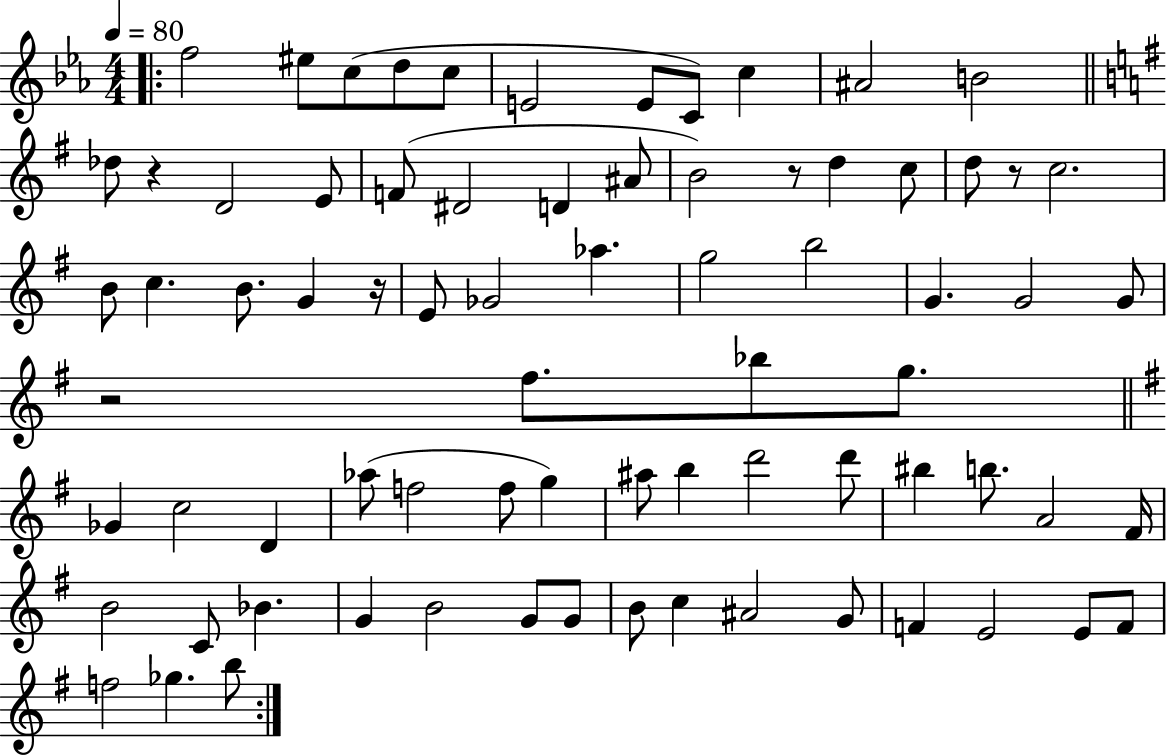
X:1
T:
M:4/4
L:1/8
Q:1/4=80
K:Eb
|: f4 ^e (c d c | =E4 =E C) c2 | ^A4 =B4 ||
K:G
_d z2 =D4 E | (=F ^D4 =D2 ^A | B4) z d2 c | d z c6 |
B c3 B3/2 G2 z/2 | E _G4 _a3 | g4 b4 | G3 G4 G |
z4 f3/2 _b g3/2 ||
K:Em
_G2 c4 D2 | (_a =f4 =f g2) | ^a b2 d'4 d' | ^b2 =b3/2 A4 F/2 |
B4 C _B3 | G2 B4 G G | B c2 ^A4 G | =F2 E4 E =F |
=f4 _g3 b :|